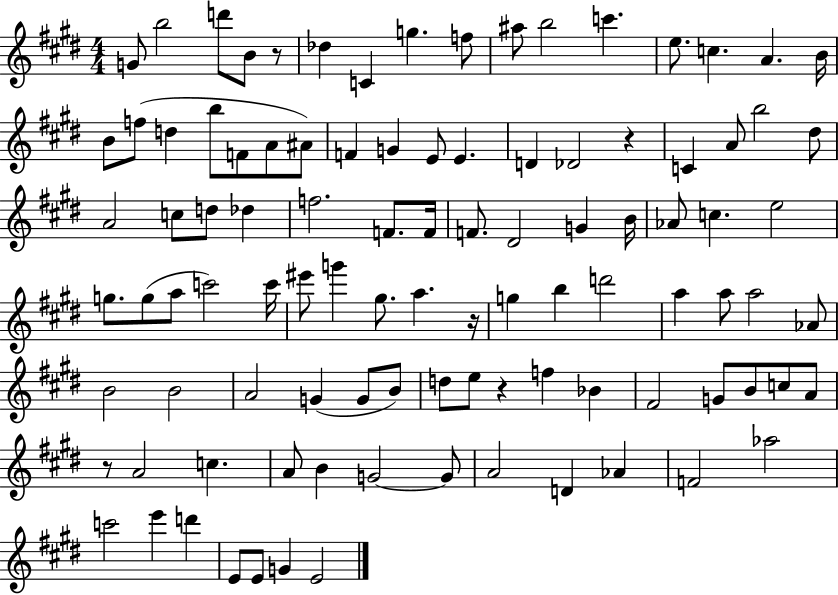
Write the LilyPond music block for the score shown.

{
  \clef treble
  \numericTimeSignature
  \time 4/4
  \key e \major
  g'8 b''2 d'''8 b'8 r8 | des''4 c'4 g''4. f''8 | ais''8 b''2 c'''4. | e''8. c''4. a'4. b'16 | \break b'8 f''8( d''4 b''8 f'8 a'8 ais'8) | f'4 g'4 e'8 e'4. | d'4 des'2 r4 | c'4 a'8 b''2 dis''8 | \break a'2 c''8 d''8 des''4 | f''2. f'8. f'16 | f'8. dis'2 g'4 b'16 | aes'8 c''4. e''2 | \break g''8. g''8( a''8 c'''2) c'''16 | eis'''8 g'''4 gis''8. a''4. r16 | g''4 b''4 d'''2 | a''4 a''8 a''2 aes'8 | \break b'2 b'2 | a'2 g'4( g'8 b'8) | d''8 e''8 r4 f''4 bes'4 | fis'2 g'8 b'8 c''8 a'8 | \break r8 a'2 c''4. | a'8 b'4 g'2~ g'8 | a'2 d'4 aes'4 | f'2 aes''2 | \break c'''2 e'''4 d'''4 | e'8 e'8 g'4 e'2 | \bar "|."
}